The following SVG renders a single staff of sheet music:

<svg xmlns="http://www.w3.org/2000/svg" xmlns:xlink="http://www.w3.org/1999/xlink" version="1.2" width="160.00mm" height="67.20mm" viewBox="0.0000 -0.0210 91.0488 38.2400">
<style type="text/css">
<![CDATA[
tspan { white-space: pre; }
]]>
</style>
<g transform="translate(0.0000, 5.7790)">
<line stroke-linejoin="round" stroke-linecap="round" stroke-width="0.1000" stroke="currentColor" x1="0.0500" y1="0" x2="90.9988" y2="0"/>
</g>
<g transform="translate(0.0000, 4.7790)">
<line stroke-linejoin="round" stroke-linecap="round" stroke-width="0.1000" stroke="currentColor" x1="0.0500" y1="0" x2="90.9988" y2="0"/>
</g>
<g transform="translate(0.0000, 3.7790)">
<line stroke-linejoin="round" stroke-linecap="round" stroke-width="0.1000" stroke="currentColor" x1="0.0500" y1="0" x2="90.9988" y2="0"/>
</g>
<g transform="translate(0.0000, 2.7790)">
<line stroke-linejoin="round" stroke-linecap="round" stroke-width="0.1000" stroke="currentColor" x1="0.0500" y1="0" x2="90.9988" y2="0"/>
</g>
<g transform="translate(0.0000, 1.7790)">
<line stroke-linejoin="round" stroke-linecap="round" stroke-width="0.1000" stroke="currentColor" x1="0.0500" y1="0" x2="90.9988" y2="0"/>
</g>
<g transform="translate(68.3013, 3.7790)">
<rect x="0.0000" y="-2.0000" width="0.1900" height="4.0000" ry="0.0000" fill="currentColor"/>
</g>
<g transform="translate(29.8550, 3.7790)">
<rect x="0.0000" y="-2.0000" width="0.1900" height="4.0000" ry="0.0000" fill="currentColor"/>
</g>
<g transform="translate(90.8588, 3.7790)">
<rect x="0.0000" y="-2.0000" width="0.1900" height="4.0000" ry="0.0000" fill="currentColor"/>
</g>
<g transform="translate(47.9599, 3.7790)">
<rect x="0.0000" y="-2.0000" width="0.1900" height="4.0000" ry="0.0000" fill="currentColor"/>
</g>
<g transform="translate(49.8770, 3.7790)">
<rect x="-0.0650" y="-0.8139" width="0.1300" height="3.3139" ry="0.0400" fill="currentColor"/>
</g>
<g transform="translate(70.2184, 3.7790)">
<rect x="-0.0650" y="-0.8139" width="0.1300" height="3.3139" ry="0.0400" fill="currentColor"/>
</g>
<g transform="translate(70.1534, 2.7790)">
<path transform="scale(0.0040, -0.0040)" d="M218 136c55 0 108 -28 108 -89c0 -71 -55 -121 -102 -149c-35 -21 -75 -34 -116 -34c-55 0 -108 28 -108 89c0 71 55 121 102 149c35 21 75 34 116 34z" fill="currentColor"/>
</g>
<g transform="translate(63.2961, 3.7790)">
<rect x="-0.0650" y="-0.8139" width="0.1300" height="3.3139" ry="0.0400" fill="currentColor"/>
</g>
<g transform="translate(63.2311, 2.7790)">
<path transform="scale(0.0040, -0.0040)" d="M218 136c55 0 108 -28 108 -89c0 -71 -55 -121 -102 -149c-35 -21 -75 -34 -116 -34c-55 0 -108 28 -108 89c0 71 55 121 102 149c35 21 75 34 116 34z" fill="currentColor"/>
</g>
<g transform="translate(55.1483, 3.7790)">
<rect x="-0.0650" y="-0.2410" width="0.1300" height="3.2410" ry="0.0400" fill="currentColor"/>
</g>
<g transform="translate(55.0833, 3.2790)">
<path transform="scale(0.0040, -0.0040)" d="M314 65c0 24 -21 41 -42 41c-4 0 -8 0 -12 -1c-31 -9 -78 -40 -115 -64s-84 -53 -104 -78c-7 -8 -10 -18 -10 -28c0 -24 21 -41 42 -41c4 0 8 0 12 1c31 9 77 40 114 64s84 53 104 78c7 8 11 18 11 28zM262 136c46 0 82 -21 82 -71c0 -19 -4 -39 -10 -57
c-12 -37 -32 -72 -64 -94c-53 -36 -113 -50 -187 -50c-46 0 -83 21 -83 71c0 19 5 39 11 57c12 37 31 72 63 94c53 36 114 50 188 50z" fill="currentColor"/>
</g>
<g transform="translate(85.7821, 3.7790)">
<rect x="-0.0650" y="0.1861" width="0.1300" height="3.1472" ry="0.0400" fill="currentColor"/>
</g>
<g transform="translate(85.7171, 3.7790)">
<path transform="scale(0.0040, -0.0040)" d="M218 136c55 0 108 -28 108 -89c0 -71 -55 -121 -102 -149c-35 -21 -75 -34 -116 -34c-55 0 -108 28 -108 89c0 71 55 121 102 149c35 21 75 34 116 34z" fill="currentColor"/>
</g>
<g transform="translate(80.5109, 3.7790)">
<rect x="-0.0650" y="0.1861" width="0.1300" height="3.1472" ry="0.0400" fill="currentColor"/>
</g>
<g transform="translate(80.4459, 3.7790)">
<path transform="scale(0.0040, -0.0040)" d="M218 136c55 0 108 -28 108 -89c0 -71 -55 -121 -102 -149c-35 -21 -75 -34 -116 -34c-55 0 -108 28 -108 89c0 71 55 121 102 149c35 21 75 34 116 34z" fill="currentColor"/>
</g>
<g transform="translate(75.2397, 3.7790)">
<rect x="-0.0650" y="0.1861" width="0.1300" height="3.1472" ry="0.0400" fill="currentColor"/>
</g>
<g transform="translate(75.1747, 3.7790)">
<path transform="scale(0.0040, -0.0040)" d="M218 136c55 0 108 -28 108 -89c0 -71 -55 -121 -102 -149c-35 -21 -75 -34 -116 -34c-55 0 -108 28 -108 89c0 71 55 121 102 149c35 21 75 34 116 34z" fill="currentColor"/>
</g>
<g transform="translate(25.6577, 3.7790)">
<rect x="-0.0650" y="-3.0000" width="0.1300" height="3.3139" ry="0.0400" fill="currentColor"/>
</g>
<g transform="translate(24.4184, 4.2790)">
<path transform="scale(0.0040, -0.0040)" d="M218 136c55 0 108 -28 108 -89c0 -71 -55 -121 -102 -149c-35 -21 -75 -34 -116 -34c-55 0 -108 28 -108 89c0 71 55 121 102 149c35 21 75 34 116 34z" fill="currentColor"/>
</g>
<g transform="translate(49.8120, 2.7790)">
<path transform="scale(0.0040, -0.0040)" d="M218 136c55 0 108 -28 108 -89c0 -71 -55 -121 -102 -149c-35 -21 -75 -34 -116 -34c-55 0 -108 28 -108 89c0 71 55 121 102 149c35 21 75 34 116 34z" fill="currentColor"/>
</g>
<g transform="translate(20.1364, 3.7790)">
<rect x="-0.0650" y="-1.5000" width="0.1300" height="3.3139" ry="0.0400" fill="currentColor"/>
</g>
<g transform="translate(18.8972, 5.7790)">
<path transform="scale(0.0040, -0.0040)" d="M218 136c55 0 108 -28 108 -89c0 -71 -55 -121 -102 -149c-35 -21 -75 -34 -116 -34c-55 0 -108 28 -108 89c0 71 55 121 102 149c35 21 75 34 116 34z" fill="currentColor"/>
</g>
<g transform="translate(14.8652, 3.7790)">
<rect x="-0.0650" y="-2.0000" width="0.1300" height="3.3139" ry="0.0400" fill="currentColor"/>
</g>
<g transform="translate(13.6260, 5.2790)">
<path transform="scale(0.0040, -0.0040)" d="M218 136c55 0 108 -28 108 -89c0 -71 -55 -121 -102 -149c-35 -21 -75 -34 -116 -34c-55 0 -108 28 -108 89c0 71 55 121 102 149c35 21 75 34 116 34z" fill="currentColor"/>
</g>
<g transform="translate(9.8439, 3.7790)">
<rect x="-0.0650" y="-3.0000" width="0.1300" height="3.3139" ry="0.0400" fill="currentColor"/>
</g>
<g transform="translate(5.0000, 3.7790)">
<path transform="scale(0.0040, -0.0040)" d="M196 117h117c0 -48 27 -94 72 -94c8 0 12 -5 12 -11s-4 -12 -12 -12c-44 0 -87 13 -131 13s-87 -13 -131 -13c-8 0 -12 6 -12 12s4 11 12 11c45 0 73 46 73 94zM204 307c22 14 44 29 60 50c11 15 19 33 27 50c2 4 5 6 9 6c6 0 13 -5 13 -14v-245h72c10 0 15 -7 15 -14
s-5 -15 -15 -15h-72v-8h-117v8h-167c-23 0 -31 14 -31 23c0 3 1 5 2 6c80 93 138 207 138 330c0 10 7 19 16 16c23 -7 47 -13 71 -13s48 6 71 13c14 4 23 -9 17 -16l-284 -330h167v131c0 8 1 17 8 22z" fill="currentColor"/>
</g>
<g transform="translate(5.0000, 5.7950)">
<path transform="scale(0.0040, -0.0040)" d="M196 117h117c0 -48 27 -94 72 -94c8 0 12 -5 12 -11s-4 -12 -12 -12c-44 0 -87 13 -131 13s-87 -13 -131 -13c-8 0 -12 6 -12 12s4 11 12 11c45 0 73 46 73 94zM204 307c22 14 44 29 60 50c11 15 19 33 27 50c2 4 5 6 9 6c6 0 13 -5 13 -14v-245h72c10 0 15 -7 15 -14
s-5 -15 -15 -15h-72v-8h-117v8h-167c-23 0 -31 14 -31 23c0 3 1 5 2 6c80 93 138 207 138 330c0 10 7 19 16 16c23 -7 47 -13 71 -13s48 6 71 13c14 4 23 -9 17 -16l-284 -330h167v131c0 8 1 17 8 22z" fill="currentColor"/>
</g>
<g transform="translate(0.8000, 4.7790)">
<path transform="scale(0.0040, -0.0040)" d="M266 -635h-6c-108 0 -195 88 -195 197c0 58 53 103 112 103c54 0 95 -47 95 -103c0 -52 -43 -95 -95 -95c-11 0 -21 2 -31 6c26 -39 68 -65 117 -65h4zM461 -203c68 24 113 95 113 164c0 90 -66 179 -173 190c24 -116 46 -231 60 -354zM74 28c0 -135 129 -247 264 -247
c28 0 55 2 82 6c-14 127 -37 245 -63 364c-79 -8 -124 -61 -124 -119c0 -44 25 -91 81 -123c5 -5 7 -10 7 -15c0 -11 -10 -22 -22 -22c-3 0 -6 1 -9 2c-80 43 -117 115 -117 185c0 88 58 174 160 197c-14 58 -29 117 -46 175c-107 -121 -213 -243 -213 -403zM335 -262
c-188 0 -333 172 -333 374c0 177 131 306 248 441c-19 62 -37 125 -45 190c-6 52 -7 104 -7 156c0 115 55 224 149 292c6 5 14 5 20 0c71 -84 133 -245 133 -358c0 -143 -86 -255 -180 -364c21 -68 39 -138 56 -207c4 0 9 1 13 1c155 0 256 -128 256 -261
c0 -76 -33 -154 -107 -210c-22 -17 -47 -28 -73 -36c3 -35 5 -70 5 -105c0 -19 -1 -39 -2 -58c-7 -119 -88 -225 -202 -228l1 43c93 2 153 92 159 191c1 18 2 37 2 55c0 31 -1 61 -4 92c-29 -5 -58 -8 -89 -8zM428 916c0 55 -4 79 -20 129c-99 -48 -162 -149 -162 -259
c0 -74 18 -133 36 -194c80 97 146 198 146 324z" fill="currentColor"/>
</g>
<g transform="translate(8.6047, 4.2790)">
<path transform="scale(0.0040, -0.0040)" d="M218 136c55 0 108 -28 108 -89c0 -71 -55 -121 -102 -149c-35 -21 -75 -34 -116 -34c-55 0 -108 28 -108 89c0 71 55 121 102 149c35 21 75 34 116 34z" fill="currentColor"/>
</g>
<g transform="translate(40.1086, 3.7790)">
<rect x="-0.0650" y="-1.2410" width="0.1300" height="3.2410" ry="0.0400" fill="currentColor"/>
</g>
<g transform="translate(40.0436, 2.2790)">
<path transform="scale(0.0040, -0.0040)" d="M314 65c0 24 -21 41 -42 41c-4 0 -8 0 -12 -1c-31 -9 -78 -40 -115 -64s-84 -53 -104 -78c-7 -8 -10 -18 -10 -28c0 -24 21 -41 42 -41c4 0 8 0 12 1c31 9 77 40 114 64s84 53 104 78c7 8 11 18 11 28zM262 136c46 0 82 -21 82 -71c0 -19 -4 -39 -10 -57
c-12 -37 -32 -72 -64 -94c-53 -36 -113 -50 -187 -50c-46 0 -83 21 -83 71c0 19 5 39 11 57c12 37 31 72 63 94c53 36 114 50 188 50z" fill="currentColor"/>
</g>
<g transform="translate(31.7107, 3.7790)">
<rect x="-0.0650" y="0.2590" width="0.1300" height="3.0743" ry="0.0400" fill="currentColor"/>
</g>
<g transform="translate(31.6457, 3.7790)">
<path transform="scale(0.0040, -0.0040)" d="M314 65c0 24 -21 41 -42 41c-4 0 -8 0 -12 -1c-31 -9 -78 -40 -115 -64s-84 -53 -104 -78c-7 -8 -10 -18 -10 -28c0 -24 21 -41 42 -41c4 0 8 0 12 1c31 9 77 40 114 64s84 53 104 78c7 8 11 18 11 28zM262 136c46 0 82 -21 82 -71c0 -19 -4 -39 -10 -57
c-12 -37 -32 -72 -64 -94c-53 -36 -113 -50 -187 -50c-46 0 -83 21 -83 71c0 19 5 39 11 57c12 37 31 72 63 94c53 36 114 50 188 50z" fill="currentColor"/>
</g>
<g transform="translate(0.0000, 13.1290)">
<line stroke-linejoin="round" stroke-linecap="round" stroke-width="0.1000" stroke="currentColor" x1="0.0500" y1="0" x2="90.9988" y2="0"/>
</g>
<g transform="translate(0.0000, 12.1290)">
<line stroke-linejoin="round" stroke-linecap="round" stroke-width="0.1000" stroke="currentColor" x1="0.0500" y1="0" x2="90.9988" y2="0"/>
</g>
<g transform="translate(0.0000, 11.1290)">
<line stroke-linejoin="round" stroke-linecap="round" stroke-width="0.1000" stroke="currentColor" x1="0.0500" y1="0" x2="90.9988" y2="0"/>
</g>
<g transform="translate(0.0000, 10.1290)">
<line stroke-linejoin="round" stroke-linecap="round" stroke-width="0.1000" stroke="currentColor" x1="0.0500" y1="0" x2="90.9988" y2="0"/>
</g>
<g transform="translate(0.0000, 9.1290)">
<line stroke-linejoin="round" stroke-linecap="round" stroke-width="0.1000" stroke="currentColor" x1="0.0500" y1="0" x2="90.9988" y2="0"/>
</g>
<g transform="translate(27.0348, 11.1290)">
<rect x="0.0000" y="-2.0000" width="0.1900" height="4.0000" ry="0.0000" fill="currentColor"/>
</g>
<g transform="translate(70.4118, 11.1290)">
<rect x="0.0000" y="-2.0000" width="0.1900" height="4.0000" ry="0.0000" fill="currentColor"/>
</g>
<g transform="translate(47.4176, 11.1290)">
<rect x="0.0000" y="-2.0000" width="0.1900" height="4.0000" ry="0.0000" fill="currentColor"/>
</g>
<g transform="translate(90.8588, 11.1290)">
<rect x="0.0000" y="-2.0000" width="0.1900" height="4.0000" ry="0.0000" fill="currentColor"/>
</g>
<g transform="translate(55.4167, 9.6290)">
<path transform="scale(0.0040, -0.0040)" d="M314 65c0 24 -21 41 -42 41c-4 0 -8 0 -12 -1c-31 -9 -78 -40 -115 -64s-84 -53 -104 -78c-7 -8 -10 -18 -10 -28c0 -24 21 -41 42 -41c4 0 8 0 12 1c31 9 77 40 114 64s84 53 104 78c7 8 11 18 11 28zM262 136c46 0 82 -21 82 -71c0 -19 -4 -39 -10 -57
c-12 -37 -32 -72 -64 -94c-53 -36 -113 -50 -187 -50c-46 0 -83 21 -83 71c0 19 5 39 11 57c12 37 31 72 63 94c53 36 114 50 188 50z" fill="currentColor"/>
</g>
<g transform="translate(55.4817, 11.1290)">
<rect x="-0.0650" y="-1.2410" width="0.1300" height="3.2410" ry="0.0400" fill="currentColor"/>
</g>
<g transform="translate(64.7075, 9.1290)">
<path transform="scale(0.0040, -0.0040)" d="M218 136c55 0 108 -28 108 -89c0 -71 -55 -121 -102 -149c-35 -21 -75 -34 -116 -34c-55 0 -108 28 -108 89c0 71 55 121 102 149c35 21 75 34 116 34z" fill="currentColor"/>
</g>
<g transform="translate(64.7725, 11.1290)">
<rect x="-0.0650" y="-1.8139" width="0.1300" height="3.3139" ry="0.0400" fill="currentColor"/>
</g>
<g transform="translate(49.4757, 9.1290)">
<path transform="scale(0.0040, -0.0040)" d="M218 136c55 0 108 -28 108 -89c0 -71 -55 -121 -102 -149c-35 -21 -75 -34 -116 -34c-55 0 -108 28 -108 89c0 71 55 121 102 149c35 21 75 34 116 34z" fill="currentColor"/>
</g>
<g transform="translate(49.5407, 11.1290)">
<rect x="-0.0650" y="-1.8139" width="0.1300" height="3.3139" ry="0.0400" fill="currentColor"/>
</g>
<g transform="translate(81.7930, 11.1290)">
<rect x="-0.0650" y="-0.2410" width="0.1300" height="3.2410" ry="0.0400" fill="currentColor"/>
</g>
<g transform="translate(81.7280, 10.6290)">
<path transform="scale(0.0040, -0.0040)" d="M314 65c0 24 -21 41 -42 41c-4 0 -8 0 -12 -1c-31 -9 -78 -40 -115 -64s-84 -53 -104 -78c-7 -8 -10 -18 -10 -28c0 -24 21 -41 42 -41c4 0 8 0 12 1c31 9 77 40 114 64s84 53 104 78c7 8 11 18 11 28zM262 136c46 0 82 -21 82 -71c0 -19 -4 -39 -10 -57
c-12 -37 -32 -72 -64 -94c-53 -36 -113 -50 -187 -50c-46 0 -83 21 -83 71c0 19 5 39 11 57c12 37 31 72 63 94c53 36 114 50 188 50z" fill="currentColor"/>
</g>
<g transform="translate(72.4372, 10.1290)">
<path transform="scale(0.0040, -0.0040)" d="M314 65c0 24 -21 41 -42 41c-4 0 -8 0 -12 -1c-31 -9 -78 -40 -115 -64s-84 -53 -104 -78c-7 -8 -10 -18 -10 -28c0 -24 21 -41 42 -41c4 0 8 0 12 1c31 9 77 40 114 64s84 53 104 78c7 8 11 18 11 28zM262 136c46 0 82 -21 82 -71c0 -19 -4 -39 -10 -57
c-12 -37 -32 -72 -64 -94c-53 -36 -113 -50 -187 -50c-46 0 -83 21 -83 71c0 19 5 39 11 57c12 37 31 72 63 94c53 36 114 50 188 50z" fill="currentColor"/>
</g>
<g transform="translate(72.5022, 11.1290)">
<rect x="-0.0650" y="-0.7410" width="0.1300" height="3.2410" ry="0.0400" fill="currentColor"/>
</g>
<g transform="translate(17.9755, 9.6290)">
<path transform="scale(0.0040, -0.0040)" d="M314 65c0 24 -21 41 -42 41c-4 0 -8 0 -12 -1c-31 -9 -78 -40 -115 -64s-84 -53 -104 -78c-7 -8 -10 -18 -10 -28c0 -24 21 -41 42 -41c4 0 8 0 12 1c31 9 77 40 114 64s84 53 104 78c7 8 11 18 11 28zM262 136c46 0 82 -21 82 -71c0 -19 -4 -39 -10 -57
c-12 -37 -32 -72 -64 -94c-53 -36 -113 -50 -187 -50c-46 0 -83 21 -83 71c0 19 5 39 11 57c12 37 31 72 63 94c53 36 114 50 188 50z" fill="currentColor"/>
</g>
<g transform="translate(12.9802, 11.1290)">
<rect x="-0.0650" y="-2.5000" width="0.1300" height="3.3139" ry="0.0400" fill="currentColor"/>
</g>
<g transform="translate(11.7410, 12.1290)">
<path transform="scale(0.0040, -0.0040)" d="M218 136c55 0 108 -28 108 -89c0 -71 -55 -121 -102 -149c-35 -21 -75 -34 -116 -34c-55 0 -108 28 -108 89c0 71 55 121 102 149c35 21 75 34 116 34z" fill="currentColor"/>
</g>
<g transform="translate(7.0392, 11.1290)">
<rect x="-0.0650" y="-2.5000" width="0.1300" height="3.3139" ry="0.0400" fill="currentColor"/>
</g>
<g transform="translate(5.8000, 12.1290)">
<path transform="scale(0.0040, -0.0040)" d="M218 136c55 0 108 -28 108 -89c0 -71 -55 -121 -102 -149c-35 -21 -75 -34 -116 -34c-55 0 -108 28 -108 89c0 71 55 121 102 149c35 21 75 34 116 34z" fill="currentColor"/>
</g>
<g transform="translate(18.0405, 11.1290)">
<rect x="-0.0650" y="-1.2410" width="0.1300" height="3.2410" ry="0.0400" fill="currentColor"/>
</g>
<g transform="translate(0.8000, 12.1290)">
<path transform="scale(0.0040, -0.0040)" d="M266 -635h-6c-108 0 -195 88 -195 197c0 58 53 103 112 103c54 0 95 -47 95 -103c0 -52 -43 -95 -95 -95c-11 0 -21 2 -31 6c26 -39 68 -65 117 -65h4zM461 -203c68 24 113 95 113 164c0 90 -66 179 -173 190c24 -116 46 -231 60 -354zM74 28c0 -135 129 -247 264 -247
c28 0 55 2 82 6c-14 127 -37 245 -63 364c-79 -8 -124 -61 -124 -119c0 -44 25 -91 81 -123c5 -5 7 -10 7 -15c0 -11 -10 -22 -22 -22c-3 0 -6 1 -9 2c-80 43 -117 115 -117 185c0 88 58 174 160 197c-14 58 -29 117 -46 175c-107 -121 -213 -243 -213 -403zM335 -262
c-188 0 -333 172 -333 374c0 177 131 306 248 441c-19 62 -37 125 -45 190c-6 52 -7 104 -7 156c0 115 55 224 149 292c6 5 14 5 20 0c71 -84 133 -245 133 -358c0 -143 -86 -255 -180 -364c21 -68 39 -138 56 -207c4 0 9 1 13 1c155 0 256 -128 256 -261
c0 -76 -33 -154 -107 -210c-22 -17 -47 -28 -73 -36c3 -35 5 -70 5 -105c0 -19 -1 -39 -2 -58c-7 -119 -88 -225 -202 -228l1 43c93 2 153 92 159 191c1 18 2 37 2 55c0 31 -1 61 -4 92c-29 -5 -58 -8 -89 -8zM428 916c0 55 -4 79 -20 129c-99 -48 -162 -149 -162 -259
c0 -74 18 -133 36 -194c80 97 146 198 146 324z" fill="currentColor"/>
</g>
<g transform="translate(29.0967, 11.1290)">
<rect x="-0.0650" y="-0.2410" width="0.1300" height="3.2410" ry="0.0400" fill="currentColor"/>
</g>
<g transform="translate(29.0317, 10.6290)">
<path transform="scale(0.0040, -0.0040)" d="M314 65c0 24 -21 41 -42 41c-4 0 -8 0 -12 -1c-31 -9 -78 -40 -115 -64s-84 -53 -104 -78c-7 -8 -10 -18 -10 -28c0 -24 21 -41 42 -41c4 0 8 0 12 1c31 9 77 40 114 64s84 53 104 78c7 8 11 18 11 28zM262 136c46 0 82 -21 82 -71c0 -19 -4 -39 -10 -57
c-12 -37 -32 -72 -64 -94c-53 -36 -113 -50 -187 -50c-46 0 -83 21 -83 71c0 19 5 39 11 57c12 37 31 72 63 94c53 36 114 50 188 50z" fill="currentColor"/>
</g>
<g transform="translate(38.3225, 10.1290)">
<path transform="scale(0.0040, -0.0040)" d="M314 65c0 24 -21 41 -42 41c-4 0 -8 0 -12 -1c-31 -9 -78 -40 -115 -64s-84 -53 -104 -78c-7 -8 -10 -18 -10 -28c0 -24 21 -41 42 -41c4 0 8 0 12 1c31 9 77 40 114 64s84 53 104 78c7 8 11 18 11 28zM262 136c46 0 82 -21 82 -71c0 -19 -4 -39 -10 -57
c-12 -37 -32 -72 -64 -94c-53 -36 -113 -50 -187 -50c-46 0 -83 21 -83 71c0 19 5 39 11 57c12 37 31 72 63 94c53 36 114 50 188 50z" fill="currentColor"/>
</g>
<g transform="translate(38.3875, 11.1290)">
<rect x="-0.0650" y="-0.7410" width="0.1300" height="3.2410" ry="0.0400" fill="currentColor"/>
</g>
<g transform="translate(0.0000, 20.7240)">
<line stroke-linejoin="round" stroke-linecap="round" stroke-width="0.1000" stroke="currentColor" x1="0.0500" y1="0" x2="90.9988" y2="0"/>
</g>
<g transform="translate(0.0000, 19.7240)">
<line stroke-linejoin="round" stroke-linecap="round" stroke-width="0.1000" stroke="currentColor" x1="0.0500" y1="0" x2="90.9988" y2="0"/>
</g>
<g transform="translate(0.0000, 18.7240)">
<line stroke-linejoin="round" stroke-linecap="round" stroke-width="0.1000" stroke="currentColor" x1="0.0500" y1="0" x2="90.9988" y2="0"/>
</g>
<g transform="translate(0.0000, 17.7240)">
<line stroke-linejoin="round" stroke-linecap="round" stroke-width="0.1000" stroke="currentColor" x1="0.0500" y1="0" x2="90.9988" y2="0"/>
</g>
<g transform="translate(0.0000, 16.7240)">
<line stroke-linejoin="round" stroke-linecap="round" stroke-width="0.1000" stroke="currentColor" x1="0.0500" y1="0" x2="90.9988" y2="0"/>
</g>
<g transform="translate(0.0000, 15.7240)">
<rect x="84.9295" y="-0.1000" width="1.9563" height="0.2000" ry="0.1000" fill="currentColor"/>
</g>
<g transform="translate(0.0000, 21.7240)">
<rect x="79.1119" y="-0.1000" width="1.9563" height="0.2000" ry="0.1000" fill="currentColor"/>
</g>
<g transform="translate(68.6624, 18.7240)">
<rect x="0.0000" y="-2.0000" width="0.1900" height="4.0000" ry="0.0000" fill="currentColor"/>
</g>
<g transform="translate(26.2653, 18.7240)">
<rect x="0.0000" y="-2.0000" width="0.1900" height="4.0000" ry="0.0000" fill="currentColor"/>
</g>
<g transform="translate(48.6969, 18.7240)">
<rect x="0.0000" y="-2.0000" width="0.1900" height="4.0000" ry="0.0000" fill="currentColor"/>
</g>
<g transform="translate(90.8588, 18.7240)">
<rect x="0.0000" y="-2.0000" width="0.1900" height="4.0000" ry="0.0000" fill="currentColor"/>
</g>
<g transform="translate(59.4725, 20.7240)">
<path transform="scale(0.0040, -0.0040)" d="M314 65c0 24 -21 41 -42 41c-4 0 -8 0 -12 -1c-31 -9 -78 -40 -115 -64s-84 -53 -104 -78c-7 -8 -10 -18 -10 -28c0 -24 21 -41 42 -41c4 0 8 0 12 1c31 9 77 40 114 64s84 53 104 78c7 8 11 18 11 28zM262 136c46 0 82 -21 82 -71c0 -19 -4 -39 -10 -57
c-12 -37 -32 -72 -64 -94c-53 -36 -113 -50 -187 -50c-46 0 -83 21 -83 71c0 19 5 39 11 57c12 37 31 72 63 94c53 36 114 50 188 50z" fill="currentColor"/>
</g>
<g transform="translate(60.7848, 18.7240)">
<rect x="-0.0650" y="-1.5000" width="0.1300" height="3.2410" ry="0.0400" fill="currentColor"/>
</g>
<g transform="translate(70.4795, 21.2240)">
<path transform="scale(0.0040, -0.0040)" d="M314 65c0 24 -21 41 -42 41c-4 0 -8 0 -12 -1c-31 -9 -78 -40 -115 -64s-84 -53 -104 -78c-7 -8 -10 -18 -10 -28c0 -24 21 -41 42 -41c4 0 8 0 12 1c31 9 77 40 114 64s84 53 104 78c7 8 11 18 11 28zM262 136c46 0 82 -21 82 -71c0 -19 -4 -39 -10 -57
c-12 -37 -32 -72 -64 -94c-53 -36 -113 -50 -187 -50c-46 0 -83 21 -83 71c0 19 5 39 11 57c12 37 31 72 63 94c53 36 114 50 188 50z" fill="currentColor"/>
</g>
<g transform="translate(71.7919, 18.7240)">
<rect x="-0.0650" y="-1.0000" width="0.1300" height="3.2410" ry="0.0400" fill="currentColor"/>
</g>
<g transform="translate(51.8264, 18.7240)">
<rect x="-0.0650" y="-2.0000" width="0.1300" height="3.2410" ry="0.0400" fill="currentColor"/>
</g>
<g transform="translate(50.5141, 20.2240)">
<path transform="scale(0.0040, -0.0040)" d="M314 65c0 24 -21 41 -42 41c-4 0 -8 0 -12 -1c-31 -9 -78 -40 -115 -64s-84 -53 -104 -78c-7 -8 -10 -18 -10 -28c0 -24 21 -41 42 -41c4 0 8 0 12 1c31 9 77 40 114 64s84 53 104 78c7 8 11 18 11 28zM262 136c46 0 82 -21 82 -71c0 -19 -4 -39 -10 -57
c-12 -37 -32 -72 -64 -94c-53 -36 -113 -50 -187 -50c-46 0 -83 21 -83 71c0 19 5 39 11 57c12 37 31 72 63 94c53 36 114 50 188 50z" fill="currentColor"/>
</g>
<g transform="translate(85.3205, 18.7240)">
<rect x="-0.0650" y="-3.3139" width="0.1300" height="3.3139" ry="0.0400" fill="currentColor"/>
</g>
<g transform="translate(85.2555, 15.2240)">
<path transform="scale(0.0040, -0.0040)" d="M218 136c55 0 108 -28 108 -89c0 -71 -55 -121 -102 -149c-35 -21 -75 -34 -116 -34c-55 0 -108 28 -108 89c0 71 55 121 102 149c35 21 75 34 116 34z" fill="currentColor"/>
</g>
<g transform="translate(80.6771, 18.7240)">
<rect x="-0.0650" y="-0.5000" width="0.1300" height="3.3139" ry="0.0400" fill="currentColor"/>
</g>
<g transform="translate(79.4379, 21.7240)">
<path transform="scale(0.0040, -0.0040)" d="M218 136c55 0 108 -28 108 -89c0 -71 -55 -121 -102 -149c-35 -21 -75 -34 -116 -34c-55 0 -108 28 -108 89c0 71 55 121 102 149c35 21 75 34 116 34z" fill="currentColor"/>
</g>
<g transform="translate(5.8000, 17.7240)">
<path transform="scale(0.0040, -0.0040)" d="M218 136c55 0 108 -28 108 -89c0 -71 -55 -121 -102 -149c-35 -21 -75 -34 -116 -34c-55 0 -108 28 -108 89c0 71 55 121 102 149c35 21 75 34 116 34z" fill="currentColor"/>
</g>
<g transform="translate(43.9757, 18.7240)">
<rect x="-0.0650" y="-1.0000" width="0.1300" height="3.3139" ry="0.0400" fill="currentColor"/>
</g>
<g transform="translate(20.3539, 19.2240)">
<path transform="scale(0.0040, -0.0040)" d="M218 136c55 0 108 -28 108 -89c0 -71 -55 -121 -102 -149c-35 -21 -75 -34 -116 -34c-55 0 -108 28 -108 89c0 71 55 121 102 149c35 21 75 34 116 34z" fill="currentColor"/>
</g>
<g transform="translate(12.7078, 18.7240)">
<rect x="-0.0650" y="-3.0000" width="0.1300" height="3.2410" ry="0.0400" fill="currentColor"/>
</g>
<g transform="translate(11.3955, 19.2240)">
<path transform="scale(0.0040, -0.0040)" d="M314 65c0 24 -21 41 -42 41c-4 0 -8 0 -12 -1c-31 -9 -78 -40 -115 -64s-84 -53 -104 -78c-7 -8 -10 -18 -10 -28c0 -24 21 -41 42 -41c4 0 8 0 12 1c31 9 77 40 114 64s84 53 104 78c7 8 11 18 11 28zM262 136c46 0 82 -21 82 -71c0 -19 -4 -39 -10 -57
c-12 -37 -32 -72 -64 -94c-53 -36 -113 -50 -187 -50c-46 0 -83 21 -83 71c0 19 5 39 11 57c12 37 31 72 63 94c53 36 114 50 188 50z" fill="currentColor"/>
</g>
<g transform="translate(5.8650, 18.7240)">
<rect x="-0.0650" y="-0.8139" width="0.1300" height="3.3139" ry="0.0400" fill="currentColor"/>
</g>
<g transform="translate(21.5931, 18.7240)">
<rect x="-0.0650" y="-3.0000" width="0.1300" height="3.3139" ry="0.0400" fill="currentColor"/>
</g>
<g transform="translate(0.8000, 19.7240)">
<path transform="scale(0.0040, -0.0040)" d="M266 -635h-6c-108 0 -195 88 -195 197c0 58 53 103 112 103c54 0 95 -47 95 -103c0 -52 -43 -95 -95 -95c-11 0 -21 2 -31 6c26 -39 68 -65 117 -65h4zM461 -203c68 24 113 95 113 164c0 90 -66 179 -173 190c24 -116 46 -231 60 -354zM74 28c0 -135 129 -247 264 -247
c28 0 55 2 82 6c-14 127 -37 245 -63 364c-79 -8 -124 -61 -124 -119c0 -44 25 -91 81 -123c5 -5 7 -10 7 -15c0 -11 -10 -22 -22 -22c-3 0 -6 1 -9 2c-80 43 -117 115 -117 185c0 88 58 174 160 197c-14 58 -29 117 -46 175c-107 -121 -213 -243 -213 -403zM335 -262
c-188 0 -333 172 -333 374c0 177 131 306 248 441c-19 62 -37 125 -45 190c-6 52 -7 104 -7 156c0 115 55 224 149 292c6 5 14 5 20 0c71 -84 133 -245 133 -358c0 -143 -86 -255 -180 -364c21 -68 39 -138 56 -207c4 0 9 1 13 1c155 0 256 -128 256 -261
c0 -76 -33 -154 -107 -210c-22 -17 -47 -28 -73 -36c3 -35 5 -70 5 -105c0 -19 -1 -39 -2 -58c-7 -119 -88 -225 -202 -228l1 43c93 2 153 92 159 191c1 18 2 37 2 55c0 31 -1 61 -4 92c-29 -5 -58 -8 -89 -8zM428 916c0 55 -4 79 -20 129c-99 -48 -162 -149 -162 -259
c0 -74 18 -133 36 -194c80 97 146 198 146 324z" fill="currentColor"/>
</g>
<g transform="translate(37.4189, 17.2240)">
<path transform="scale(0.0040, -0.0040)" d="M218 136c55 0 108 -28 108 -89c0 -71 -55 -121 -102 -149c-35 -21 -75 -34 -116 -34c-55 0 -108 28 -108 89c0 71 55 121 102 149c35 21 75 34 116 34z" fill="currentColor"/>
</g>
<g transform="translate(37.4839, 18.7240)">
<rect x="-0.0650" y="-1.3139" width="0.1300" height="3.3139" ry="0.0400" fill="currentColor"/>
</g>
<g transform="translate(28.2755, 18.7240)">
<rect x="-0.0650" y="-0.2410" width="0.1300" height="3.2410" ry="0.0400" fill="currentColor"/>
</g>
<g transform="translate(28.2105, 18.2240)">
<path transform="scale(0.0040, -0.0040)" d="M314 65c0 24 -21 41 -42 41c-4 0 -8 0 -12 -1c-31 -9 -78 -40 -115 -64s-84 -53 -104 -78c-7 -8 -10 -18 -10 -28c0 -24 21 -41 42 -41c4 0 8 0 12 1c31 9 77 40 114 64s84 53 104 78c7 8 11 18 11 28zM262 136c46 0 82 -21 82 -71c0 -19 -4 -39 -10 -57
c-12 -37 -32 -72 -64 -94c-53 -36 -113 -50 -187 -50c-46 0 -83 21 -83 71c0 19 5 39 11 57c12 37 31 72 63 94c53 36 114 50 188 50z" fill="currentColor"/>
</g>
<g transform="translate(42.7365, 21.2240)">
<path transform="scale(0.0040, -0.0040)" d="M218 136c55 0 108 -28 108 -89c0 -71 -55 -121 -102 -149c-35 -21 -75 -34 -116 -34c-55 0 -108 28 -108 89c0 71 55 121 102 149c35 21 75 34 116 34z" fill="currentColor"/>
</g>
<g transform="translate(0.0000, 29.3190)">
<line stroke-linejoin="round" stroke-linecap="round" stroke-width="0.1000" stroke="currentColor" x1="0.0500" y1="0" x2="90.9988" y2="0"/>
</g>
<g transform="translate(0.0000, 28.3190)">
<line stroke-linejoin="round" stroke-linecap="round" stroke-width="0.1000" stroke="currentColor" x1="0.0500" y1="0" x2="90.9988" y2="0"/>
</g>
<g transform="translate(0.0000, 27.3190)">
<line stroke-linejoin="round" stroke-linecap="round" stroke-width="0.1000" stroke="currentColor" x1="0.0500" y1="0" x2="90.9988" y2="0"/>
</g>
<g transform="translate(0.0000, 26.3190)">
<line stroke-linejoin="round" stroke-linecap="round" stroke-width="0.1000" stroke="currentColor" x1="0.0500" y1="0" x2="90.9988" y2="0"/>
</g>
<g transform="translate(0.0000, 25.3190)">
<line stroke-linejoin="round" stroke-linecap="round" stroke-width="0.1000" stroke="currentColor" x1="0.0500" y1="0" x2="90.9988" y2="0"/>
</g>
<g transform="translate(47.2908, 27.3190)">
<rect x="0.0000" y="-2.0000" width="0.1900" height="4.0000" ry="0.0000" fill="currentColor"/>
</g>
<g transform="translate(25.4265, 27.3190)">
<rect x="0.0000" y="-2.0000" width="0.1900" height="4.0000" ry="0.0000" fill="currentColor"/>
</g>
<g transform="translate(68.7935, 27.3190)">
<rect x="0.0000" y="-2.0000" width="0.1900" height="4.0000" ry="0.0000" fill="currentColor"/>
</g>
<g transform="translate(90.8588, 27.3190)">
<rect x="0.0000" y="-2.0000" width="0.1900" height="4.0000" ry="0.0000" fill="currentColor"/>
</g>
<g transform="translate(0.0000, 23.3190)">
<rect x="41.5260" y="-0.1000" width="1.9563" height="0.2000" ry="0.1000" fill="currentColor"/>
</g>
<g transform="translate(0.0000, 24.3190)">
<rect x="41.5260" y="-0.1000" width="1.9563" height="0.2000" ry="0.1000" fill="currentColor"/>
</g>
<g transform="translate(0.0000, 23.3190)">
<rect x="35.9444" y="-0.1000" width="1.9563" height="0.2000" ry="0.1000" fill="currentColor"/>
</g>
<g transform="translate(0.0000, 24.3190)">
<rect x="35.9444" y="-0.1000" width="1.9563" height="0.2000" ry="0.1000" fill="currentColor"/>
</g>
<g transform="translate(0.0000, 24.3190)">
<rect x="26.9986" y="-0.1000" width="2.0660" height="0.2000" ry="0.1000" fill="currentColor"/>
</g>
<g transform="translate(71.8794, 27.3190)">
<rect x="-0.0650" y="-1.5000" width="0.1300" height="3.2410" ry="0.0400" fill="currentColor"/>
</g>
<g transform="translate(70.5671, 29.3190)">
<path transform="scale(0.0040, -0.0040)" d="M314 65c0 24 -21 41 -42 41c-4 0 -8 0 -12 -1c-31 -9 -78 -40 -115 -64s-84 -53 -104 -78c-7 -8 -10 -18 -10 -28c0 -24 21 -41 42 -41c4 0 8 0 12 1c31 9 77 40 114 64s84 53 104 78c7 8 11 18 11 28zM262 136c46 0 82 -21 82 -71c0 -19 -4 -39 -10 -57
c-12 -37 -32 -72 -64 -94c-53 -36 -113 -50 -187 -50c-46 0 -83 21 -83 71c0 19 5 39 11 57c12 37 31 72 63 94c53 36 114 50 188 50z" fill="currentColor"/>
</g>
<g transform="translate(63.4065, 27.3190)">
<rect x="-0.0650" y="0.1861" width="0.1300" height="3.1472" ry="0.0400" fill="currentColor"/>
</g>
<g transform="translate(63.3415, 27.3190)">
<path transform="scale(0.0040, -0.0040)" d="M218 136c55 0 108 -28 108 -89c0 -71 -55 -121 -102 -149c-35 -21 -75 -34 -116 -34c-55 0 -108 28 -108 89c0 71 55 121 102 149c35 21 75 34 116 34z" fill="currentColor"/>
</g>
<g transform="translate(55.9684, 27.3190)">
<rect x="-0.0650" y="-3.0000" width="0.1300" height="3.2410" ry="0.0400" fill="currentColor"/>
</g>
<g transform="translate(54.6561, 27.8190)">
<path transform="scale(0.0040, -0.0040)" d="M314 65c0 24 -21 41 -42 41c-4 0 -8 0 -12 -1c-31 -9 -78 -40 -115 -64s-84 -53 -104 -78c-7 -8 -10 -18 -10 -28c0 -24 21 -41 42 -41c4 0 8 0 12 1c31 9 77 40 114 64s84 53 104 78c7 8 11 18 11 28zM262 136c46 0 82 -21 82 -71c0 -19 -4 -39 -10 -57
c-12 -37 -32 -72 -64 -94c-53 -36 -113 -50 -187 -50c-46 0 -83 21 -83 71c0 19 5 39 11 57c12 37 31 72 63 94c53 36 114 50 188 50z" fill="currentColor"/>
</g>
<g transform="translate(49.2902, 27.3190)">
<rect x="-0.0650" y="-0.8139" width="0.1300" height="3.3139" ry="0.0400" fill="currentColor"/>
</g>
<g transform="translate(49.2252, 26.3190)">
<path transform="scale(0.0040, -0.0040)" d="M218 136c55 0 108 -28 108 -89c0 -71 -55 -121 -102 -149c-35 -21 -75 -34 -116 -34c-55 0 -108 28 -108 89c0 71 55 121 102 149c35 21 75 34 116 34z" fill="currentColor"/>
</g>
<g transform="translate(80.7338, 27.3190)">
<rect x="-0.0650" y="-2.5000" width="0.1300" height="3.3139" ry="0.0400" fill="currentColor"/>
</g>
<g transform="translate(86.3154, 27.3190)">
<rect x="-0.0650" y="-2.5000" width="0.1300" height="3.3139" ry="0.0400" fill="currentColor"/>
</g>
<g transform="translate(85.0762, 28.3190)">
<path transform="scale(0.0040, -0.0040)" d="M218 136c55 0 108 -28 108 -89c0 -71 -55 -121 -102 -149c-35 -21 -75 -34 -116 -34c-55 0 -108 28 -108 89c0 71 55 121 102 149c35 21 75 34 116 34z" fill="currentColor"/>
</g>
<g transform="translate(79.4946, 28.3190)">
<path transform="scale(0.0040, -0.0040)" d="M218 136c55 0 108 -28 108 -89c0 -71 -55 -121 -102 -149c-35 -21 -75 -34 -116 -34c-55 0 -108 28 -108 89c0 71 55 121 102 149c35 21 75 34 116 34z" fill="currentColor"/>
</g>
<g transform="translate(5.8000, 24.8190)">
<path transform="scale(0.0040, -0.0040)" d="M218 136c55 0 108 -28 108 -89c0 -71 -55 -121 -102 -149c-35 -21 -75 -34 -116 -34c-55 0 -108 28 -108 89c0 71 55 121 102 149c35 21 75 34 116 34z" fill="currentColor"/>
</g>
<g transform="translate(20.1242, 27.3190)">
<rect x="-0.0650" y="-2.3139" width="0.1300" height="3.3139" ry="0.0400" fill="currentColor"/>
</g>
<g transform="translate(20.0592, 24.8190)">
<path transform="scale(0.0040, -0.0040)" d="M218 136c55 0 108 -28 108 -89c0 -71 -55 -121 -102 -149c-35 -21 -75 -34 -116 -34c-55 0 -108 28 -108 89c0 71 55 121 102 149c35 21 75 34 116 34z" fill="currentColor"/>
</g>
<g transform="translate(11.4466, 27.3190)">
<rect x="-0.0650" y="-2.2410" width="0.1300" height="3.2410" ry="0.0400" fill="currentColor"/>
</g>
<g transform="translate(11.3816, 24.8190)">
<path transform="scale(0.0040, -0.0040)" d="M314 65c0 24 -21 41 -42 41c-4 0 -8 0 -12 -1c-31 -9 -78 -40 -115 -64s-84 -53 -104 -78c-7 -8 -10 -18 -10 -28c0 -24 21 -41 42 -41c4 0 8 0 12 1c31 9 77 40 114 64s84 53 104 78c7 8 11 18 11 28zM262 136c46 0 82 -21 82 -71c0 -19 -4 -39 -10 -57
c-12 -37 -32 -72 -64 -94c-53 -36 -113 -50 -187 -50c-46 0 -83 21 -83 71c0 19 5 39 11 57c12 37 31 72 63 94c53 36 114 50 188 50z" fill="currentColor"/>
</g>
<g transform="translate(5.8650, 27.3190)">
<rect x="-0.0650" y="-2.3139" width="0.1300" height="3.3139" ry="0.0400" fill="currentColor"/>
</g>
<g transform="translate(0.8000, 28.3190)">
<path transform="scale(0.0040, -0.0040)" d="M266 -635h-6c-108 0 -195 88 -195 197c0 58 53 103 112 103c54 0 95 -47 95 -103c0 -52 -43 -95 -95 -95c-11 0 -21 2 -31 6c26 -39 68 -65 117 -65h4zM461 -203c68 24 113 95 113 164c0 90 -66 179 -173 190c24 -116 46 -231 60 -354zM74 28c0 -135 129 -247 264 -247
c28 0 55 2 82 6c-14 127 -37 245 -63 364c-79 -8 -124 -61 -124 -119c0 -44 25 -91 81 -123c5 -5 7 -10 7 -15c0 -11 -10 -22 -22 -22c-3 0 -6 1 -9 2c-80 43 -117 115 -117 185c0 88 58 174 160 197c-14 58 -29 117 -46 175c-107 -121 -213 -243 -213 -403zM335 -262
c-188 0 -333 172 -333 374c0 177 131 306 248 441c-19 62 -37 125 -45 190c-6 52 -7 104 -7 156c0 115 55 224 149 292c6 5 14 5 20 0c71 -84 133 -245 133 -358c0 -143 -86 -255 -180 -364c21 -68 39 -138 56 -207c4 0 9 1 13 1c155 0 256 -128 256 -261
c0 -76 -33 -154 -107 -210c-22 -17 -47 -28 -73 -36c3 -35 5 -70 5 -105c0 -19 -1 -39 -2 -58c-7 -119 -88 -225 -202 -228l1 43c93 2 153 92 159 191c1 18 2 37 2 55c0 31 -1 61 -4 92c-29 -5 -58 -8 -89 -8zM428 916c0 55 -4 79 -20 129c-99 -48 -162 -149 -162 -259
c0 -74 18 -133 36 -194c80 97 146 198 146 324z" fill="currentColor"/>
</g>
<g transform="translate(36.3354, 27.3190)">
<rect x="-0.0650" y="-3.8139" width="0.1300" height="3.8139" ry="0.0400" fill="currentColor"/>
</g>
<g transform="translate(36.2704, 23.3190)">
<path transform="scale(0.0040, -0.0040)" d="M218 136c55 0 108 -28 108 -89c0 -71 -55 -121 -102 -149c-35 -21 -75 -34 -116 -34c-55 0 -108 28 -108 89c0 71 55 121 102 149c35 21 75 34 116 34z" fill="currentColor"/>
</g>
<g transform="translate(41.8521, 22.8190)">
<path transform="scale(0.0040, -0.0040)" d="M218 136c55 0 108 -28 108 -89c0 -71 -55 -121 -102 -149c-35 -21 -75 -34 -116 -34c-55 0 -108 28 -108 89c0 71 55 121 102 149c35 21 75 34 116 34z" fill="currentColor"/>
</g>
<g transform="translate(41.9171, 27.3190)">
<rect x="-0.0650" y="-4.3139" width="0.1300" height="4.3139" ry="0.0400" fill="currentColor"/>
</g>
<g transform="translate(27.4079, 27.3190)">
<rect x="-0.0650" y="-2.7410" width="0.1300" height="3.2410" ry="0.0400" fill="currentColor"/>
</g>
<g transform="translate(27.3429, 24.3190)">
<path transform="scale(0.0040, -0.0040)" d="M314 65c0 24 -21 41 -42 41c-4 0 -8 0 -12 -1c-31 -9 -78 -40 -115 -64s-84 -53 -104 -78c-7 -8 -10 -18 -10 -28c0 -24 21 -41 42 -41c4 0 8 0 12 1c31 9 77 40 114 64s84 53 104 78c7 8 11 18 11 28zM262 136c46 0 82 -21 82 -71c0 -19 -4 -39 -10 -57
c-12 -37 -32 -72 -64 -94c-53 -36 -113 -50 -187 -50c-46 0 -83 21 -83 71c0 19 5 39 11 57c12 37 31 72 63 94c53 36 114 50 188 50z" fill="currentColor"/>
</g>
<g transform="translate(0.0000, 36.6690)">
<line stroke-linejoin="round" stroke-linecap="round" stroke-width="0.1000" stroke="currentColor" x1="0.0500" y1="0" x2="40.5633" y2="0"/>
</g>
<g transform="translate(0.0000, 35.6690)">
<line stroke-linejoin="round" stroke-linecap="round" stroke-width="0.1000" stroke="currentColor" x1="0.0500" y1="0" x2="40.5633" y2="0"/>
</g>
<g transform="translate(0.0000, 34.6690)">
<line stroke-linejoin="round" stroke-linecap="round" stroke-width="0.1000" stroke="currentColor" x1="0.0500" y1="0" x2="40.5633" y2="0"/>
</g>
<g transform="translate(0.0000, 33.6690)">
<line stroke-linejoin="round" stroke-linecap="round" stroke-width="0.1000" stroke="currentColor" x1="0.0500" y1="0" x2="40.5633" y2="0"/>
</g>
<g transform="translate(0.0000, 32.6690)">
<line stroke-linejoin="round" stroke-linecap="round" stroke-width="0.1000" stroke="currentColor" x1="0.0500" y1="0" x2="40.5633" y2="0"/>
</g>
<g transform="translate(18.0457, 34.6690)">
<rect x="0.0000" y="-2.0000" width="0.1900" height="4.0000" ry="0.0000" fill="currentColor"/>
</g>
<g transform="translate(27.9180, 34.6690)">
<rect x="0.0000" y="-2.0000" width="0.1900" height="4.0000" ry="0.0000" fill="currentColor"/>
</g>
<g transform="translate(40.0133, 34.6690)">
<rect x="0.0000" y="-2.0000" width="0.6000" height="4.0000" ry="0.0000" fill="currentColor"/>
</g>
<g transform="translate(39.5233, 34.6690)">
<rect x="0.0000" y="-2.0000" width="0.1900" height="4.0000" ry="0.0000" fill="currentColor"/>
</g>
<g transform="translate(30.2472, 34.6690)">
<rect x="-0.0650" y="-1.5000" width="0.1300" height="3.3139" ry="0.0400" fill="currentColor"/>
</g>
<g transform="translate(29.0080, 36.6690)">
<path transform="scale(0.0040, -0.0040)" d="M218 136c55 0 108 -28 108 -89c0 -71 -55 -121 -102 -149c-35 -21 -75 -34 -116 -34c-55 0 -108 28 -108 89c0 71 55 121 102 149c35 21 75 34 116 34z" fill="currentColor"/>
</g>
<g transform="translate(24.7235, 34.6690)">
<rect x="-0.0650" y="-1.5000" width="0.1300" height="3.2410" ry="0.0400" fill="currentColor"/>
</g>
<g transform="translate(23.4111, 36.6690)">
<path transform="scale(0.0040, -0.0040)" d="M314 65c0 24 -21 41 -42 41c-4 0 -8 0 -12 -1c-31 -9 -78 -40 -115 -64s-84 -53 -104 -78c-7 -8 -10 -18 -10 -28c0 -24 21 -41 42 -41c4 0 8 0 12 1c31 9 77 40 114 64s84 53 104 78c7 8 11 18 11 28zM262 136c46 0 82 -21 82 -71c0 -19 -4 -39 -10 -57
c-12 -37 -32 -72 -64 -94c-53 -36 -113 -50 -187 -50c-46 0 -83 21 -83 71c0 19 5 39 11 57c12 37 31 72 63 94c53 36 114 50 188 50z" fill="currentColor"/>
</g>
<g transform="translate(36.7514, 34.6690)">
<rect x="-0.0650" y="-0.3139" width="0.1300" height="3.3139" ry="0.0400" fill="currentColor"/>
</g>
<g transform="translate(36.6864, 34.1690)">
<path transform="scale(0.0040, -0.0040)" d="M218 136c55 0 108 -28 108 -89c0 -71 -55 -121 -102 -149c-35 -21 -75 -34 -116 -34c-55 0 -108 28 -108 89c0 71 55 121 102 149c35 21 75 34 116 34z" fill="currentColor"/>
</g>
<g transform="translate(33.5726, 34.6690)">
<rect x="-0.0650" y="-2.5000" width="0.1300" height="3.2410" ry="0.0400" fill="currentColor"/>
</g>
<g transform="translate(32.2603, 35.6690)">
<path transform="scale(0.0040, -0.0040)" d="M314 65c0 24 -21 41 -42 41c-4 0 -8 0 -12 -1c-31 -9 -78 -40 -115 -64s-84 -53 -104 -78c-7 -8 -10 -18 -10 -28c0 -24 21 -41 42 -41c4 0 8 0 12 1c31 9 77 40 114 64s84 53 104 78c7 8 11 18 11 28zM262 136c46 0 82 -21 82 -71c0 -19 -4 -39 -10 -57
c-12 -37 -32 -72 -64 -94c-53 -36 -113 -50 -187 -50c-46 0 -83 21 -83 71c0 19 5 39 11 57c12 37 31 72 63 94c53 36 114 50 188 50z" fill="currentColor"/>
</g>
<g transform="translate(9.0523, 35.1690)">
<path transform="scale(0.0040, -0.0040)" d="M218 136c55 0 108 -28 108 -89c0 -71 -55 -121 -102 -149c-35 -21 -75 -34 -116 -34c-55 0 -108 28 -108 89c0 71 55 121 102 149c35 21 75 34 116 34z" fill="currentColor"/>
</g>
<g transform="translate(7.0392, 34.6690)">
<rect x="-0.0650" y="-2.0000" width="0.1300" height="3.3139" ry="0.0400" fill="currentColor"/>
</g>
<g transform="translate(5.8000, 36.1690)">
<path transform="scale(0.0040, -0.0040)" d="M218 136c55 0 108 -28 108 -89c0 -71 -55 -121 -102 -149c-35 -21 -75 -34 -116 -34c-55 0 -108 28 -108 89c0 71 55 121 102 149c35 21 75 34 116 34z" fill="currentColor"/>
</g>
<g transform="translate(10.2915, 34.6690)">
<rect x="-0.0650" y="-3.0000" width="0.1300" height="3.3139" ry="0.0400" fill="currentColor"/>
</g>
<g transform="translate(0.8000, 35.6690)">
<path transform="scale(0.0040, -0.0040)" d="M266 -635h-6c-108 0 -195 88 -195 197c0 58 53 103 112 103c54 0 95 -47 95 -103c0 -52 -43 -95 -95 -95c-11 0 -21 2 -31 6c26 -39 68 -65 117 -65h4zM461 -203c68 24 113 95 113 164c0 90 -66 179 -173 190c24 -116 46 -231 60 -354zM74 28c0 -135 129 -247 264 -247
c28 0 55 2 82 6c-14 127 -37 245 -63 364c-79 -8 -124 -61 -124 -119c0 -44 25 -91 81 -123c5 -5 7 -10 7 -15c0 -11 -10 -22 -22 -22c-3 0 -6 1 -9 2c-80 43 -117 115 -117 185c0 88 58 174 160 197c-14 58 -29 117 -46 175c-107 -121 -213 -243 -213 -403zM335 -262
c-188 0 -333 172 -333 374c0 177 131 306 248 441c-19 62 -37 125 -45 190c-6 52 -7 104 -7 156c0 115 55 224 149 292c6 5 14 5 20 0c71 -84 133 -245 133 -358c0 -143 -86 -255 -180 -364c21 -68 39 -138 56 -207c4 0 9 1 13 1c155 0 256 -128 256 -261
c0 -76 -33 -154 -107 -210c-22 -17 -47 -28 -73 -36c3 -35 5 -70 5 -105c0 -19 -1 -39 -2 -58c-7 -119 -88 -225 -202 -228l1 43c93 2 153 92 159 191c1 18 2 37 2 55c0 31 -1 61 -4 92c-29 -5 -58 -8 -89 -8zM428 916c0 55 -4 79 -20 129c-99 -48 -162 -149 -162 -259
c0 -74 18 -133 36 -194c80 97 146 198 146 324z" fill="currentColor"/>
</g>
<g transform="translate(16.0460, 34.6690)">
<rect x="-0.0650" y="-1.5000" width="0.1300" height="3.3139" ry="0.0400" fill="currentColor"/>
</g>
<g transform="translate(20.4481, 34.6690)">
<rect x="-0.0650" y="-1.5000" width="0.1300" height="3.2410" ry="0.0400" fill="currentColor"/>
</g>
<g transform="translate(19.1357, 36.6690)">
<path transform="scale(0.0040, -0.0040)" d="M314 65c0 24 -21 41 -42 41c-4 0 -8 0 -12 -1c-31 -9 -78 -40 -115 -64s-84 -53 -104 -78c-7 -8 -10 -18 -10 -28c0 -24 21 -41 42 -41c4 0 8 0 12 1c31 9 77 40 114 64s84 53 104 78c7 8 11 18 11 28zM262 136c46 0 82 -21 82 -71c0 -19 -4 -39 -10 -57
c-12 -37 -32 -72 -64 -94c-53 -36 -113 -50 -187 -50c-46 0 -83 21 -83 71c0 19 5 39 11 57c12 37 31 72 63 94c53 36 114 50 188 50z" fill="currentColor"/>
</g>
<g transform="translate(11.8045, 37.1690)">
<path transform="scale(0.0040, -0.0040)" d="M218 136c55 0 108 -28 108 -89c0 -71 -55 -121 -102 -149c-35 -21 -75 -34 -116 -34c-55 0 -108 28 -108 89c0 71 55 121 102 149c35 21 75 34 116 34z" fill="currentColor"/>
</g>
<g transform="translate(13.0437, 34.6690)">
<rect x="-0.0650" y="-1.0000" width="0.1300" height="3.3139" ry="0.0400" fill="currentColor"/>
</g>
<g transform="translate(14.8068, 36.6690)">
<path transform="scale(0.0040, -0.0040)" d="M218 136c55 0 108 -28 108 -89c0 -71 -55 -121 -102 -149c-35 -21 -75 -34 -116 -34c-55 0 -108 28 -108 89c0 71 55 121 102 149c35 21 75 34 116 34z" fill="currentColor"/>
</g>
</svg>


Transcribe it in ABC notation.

X:1
T:
M:4/4
L:1/8
K:C
A2 F2 E2 A2 | B4 e4 | d2 c4 d2 | d2 B2 B2 B2 |
G2 G2 e4 | c4 d4 | f2 e4 f2 | d4 c4 |
d2 A4 A2 | c4 e2 D2 | F4 E4 | D4 C2 b2 |
g2 g4 g2 | a4 c'2 d'2 | d2 A4 B2 | E4 G2 G2 |
F2 A2 D2 E2 | E4 E4 | E2 G4 c2 |]